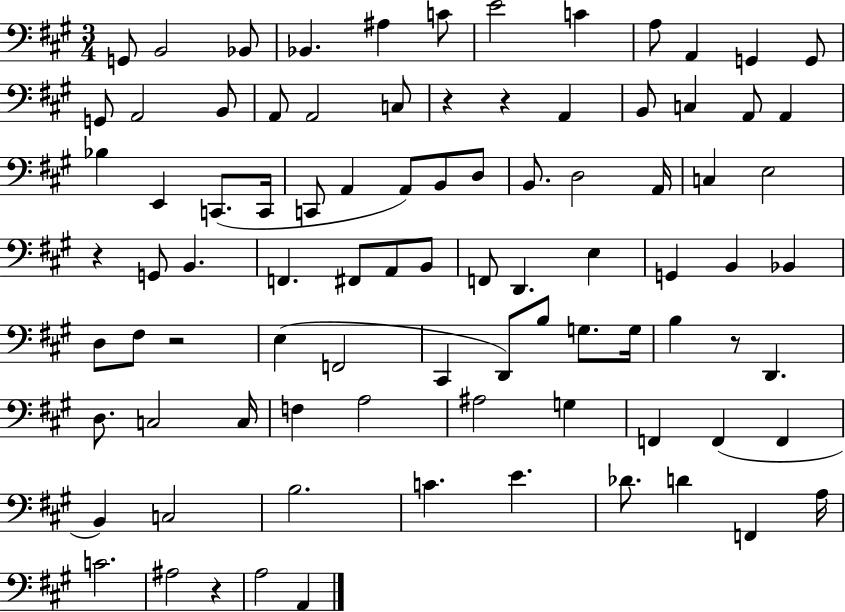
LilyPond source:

{
  \clef bass
  \numericTimeSignature
  \time 3/4
  \key a \major
  g,8 b,2 bes,8 | bes,4. ais4 c'8 | e'2 c'4 | a8 a,4 g,4 g,8 | \break g,8 a,2 b,8 | a,8 a,2 c8 | r4 r4 a,4 | b,8 c4 a,8 a,4 | \break bes4 e,4 c,8.( c,16 | c,8 a,4 a,8) b,8 d8 | b,8. d2 a,16 | c4 e2 | \break r4 g,8 b,4. | f,4. fis,8 a,8 b,8 | f,8 d,4. e4 | g,4 b,4 bes,4 | \break d8 fis8 r2 | e4( f,2 | cis,4 d,8) b8 g8. g16 | b4 r8 d,4. | \break d8. c2 c16 | f4 a2 | ais2 g4 | f,4 f,4( f,4 | \break b,4) c2 | b2. | c'4. e'4. | des'8. d'4 f,4 a16 | \break c'2. | ais2 r4 | a2 a,4 | \bar "|."
}